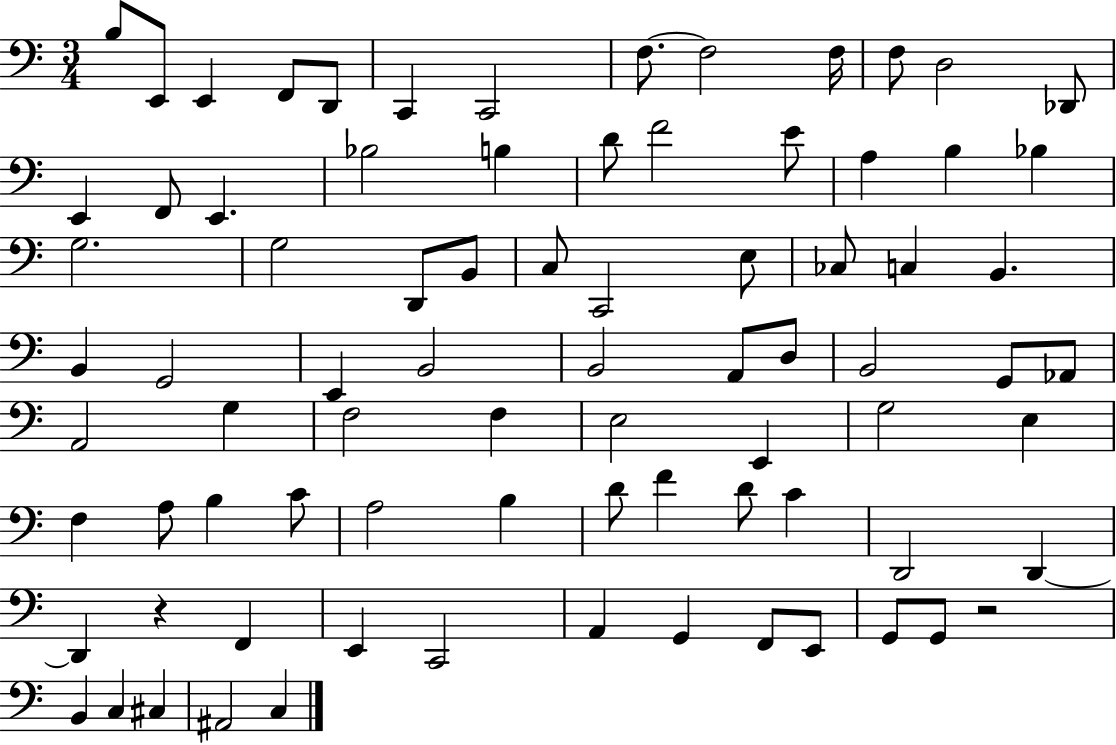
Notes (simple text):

B3/e E2/e E2/q F2/e D2/e C2/q C2/h F3/e. F3/h F3/s F3/e D3/h Db2/e E2/q F2/e E2/q. Bb3/h B3/q D4/e F4/h E4/e A3/q B3/q Bb3/q G3/h. G3/h D2/e B2/e C3/e C2/h E3/e Cb3/e C3/q B2/q. B2/q G2/h E2/q B2/h B2/h A2/e D3/e B2/h G2/e Ab2/e A2/h G3/q F3/h F3/q E3/h E2/q G3/h E3/q F3/q A3/e B3/q C4/e A3/h B3/q D4/e F4/q D4/e C4/q D2/h D2/q D2/q R/q F2/q E2/q C2/h A2/q G2/q F2/e E2/e G2/e G2/e R/h B2/q C3/q C#3/q A#2/h C3/q